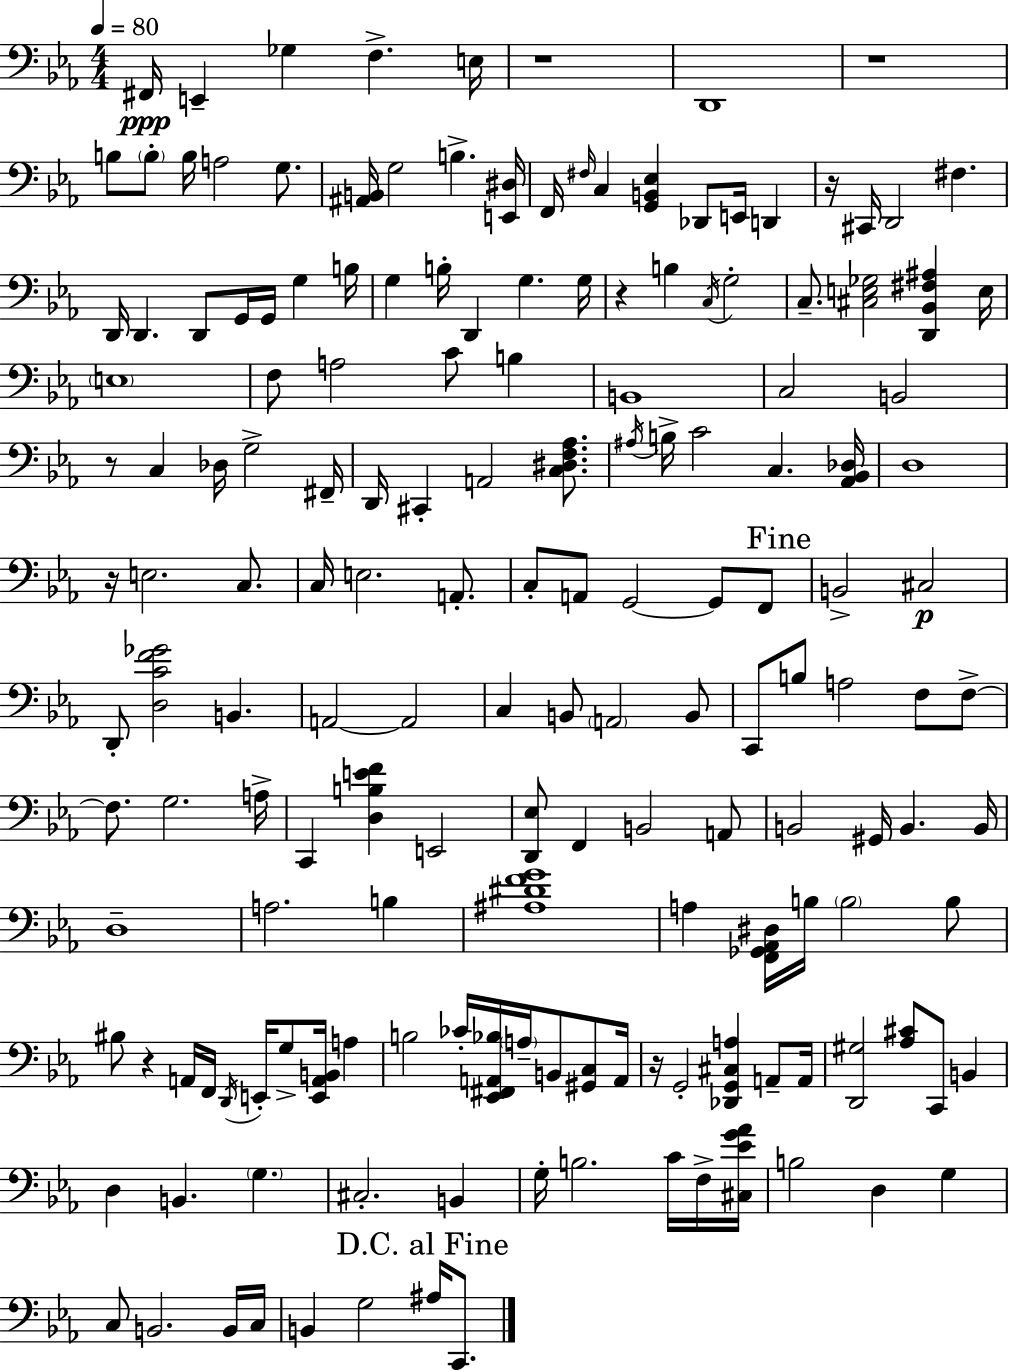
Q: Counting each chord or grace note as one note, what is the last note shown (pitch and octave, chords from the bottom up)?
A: C2